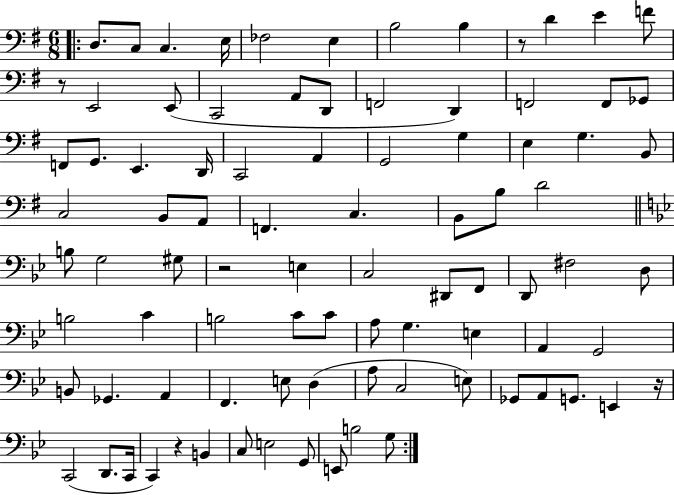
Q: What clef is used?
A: bass